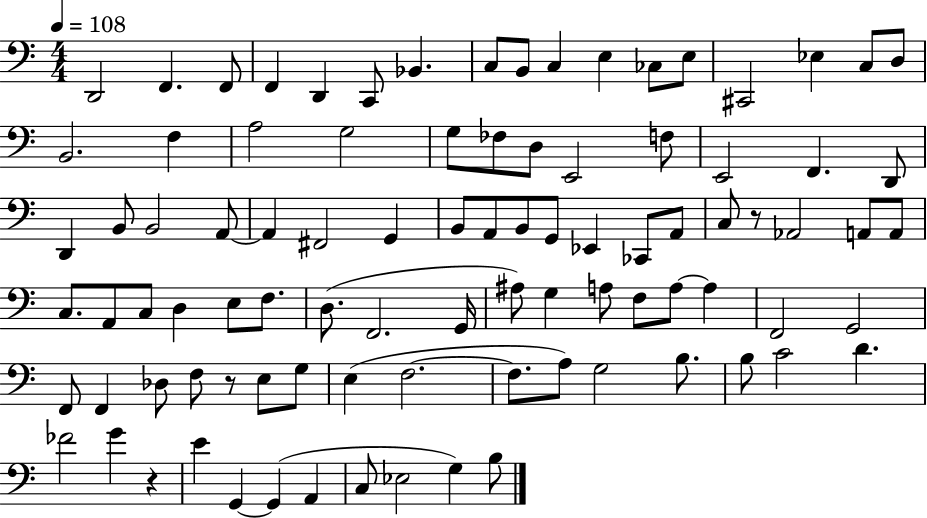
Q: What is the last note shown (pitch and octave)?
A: B3